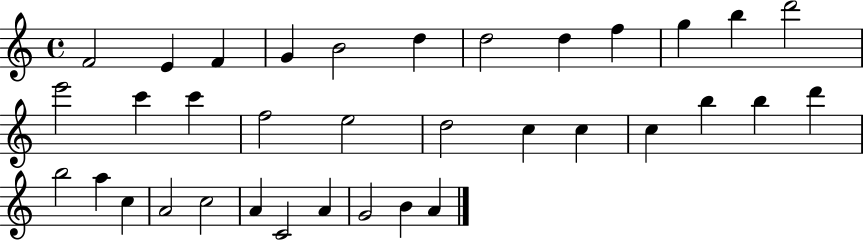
{
  \clef treble
  \time 4/4
  \defaultTimeSignature
  \key c \major
  f'2 e'4 f'4 | g'4 b'2 d''4 | d''2 d''4 f''4 | g''4 b''4 d'''2 | \break e'''2 c'''4 c'''4 | f''2 e''2 | d''2 c''4 c''4 | c''4 b''4 b''4 d'''4 | \break b''2 a''4 c''4 | a'2 c''2 | a'4 c'2 a'4 | g'2 b'4 a'4 | \break \bar "|."
}